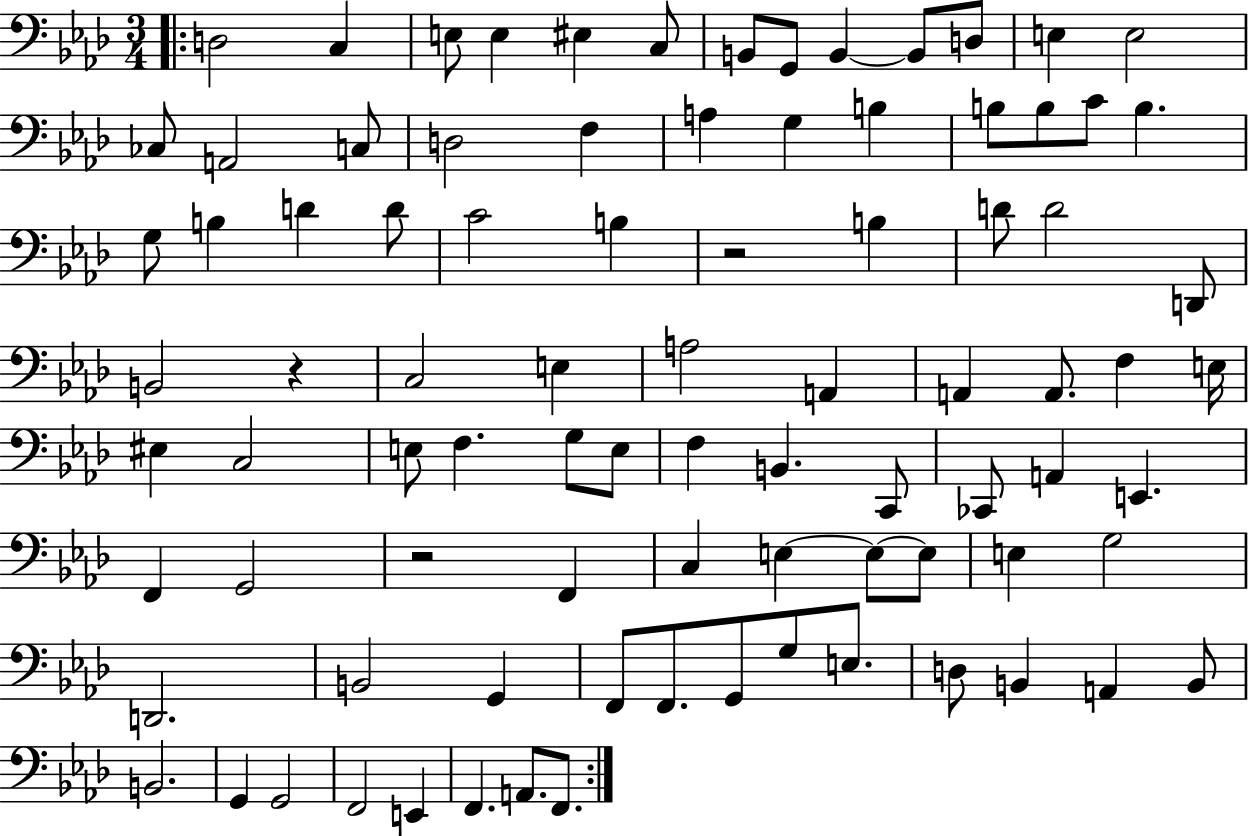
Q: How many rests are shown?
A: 3